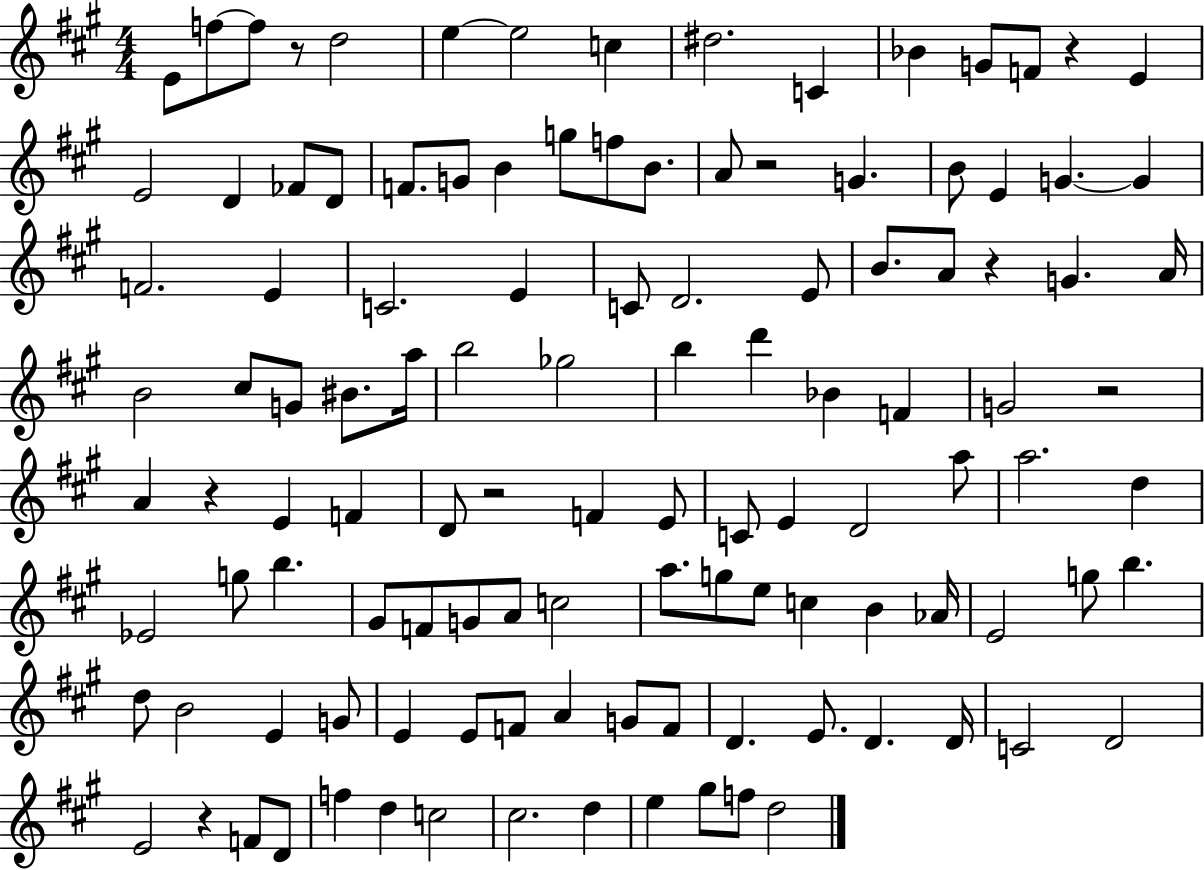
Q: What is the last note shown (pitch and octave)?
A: D5